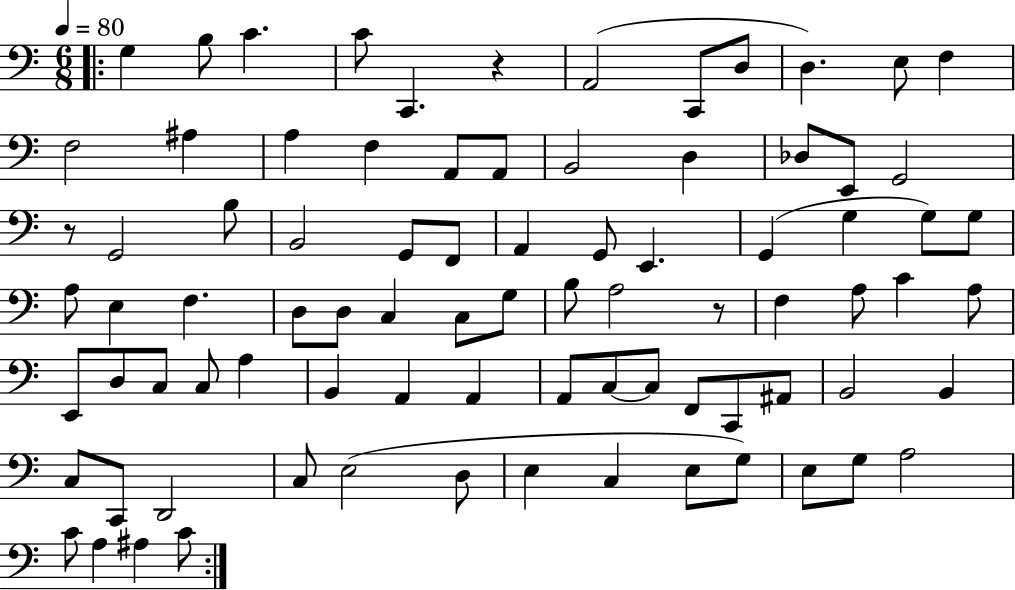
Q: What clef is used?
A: bass